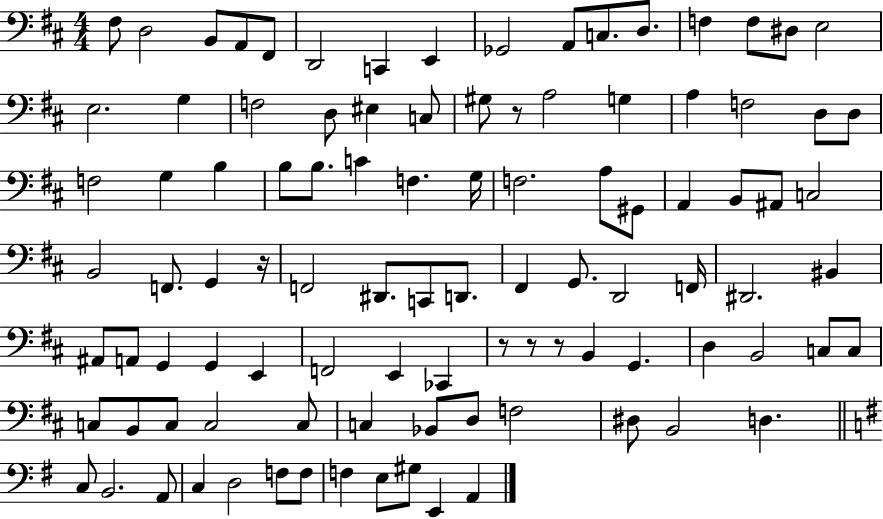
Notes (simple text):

F#3/e D3/h B2/e A2/e F#2/e D2/h C2/q E2/q Gb2/h A2/e C3/e. D3/e. F3/q F3/e D#3/e E3/h E3/h. G3/q F3/h D3/e E#3/q C3/e G#3/e R/e A3/h G3/q A3/q F3/h D3/e D3/e F3/h G3/q B3/q B3/e B3/e. C4/q F3/q. G3/s F3/h. A3/e G#2/e A2/q B2/e A#2/e C3/h B2/h F2/e. G2/q R/s F2/h D#2/e. C2/e D2/e. F#2/q G2/e. D2/h F2/s D#2/h. B#2/q A#2/e A2/e G2/q G2/q E2/q F2/h E2/q Cb2/q R/e R/e R/e B2/q G2/q. D3/q B2/h C3/e C3/e C3/e B2/e C3/e C3/h C3/e C3/q Bb2/e D3/e F3/h D#3/e B2/h D3/q. C3/e B2/h. A2/e C3/q D3/h F3/e F3/e F3/q E3/e G#3/e E2/q A2/q